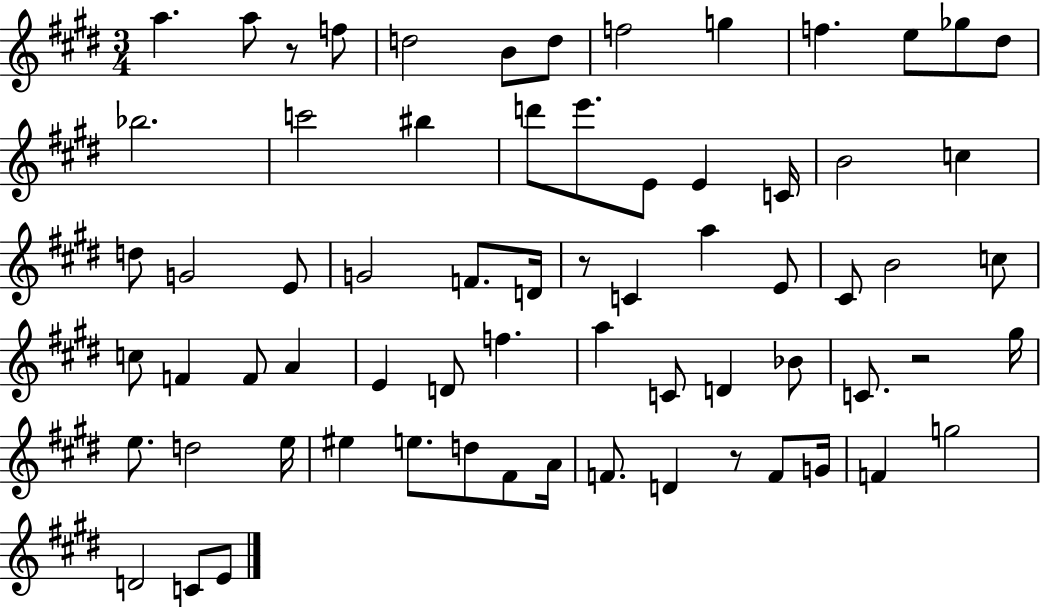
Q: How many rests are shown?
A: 4